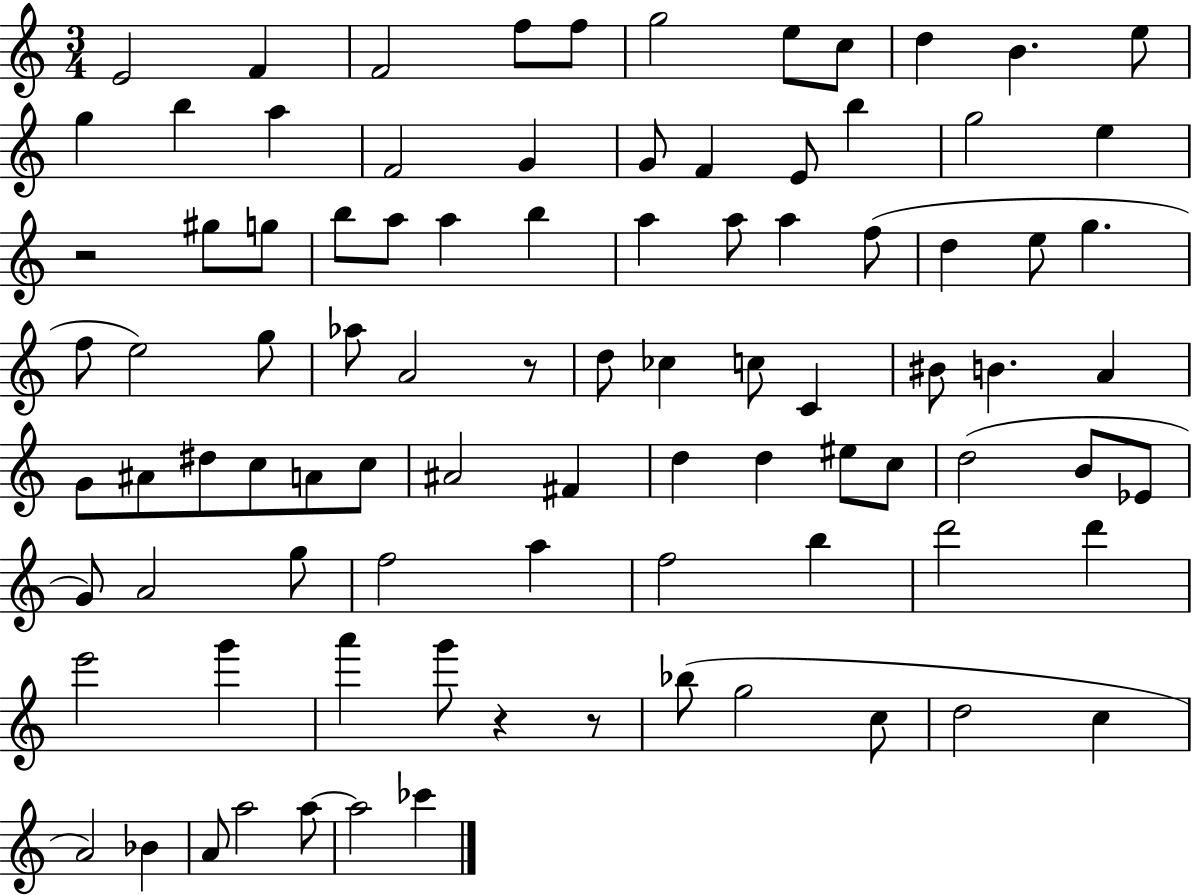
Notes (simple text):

E4/h F4/q F4/h F5/e F5/e G5/h E5/e C5/e D5/q B4/q. E5/e G5/q B5/q A5/q F4/h G4/q G4/e F4/q E4/e B5/q G5/h E5/q R/h G#5/e G5/e B5/e A5/e A5/q B5/q A5/q A5/e A5/q F5/e D5/q E5/e G5/q. F5/e E5/h G5/e Ab5/e A4/h R/e D5/e Cb5/q C5/e C4/q B#4/e B4/q. A4/q G4/e A#4/e D#5/e C5/e A4/e C5/e A#4/h F#4/q D5/q D5/q E#5/e C5/e D5/h B4/e Eb4/e G4/e A4/h G5/e F5/h A5/q F5/h B5/q D6/h D6/q E6/h G6/q A6/q G6/e R/q R/e Bb5/e G5/h C5/e D5/h C5/q A4/h Bb4/q A4/e A5/h A5/e A5/h Cb6/q